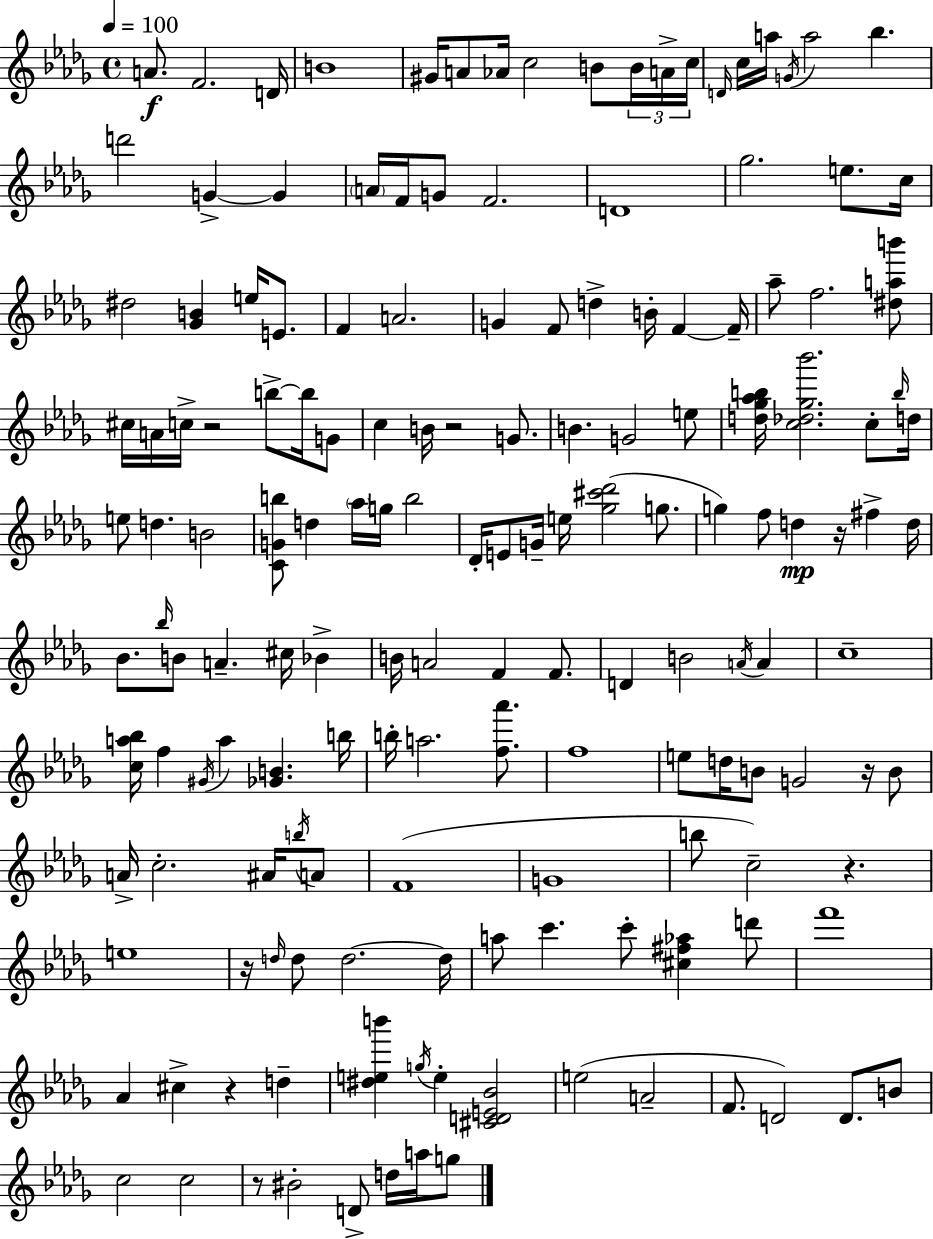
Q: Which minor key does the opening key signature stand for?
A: Bb minor